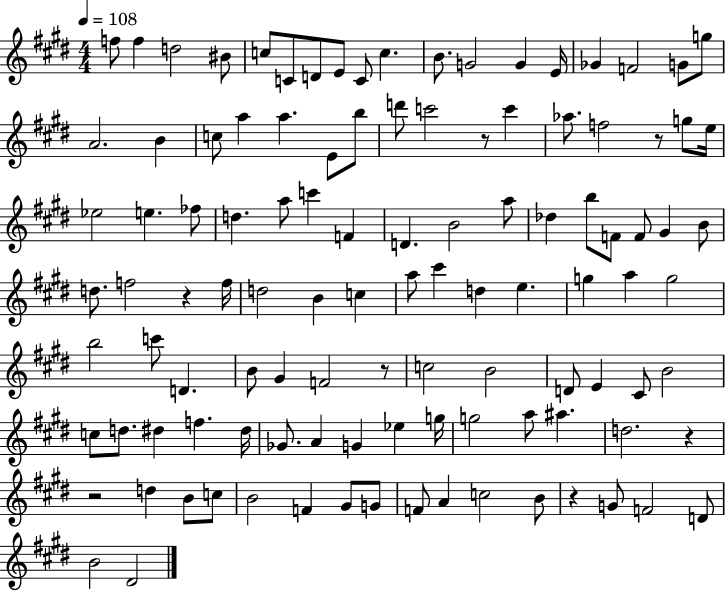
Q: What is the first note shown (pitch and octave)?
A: F5